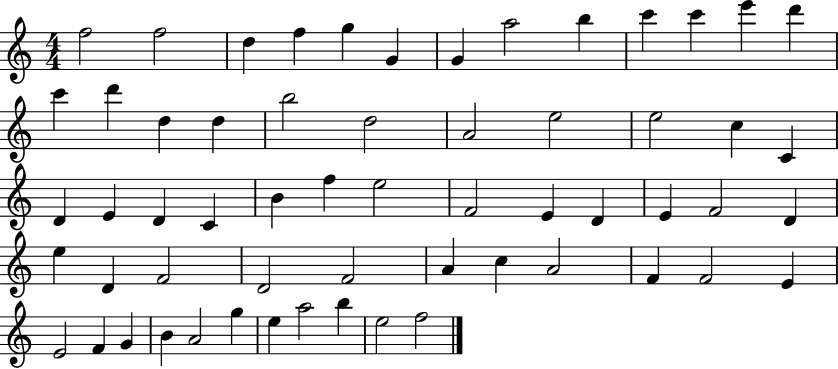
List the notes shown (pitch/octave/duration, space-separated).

F5/h F5/h D5/q F5/q G5/q G4/q G4/q A5/h B5/q C6/q C6/q E6/q D6/q C6/q D6/q D5/q D5/q B5/h D5/h A4/h E5/h E5/h C5/q C4/q D4/q E4/q D4/q C4/q B4/q F5/q E5/h F4/h E4/q D4/q E4/q F4/h D4/q E5/q D4/q F4/h D4/h F4/h A4/q C5/q A4/h F4/q F4/h E4/q E4/h F4/q G4/q B4/q A4/h G5/q E5/q A5/h B5/q E5/h F5/h